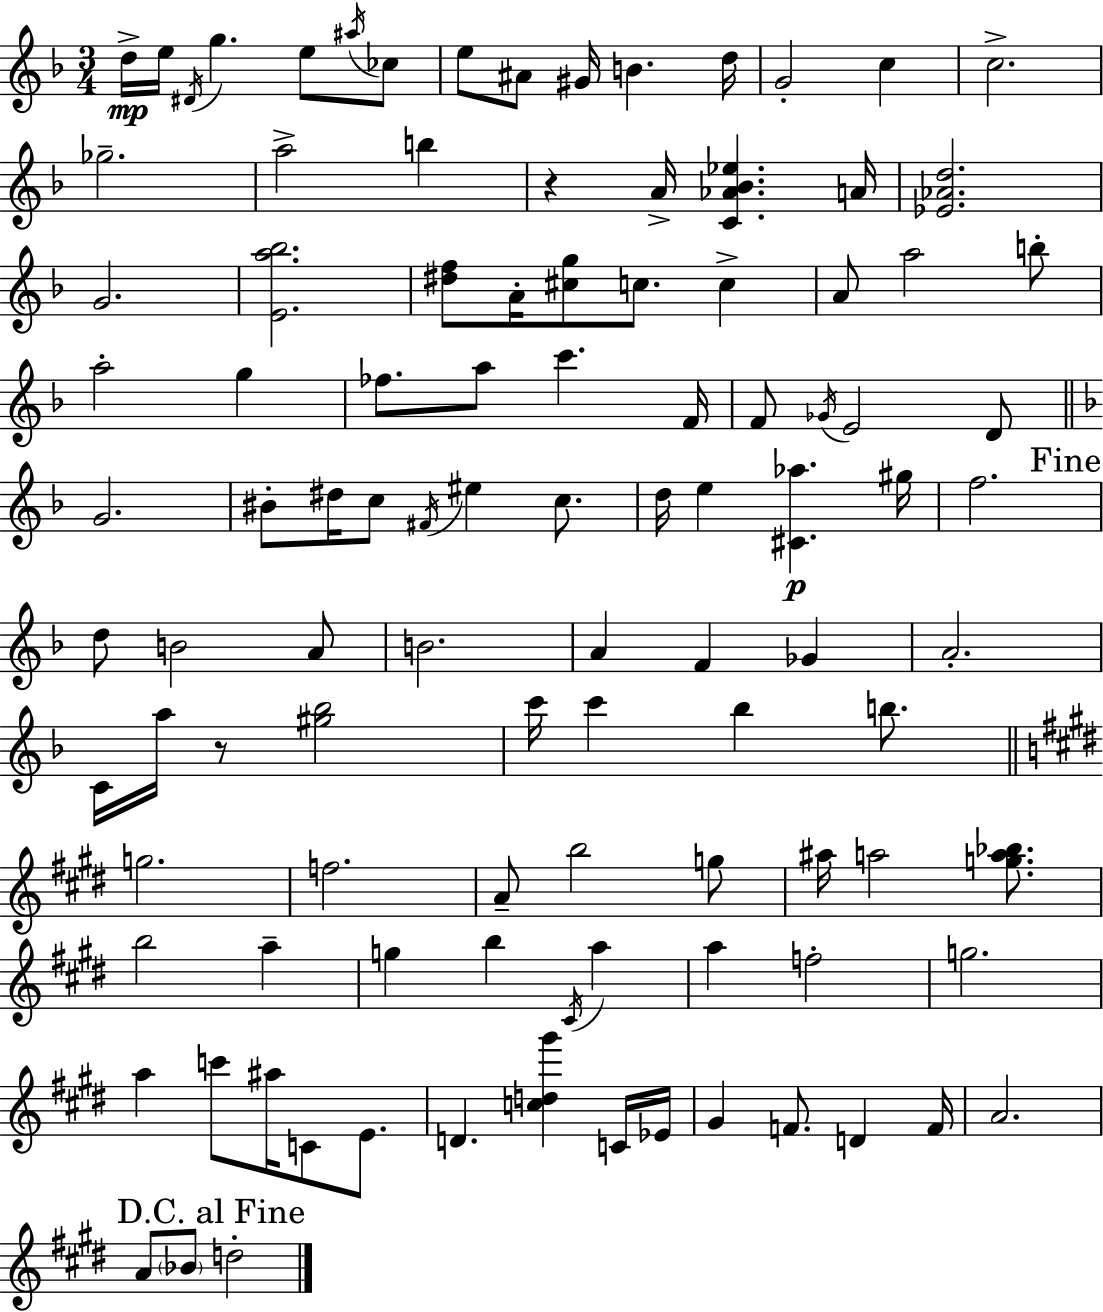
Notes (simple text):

D5/s E5/s {D#4/s} G5/q. E5/e {A#5/s} Cb5/e E5/e A#4/e G#4/s B4/q. D5/s G4/h C5/q C5/h. Gb5/h. A5/h B5/q R/q A4/s [C4,Ab4,Bb4,Eb5]/q. A4/s [Eb4,Ab4,D5]/h. G4/h. [E4,A5,Bb5]/h. [D#5,F5]/e A4/s [C#5,G5]/e C5/e. C5/q A4/e A5/h B5/e A5/h G5/q Fb5/e. A5/e C6/q. F4/s F4/e {Gb4/s} E4/h D4/e G4/h. B#4/e D#5/s C5/e {F#4/s} E#5/q C5/e. D5/s E5/q [C#4,Ab5]/q. G#5/s F5/h. D5/e B4/h A4/e B4/h. A4/q F4/q Gb4/q A4/h. C4/s A5/s R/e [G#5,Bb5]/h C6/s C6/q Bb5/q B5/e. G5/h. F5/h. A4/e B5/h G5/e A#5/s A5/h [G5,A5,Bb5]/e. B5/h A5/q G5/q B5/q {C#4/s} A5/q A5/q F5/h G5/h. A5/q C6/e A#5/s C4/e E4/e. D4/q. [C5,D5,G#6]/q C4/s Eb4/s G#4/q F4/e. D4/q F4/s A4/h. A4/e Bb4/e D5/h